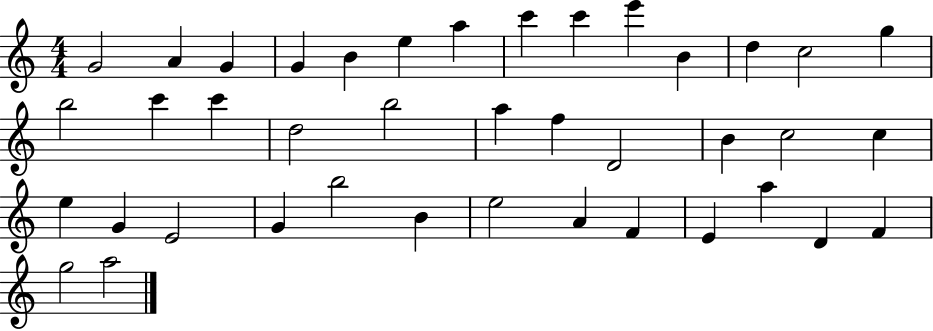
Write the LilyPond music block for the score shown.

{
  \clef treble
  \numericTimeSignature
  \time 4/4
  \key c \major
  g'2 a'4 g'4 | g'4 b'4 e''4 a''4 | c'''4 c'''4 e'''4 b'4 | d''4 c''2 g''4 | \break b''2 c'''4 c'''4 | d''2 b''2 | a''4 f''4 d'2 | b'4 c''2 c''4 | \break e''4 g'4 e'2 | g'4 b''2 b'4 | e''2 a'4 f'4 | e'4 a''4 d'4 f'4 | \break g''2 a''2 | \bar "|."
}